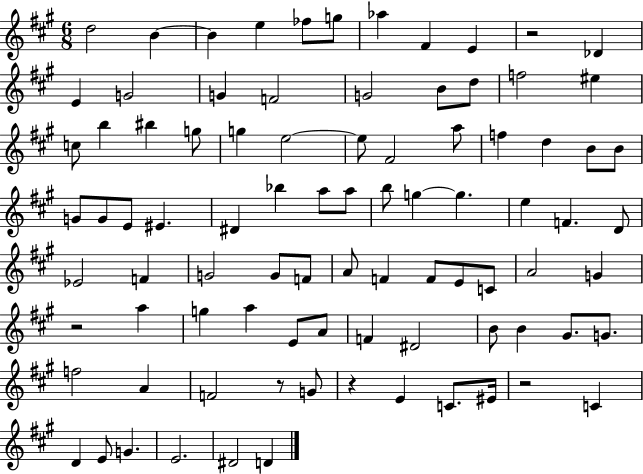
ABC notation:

X:1
T:
M:6/8
L:1/8
K:A
d4 B2- | B2 e2 _f =g | _a2 F2 E2 | z4 _D2 |
E2 =G4 | =G2 =F4 | =G4 B d | =f4 ^e2 |
=c b2 ^b2 =g | =g2 e4- | e F4 a | =f2 d2 B B |
=G =G E ^E3 | ^D2 _b2 a a | b =g2- =g3 | e2 =F3 D |
_E4 =F2 | =G4 =G =F | A =F2 =F E =C | A4 =G2 |
z4 a2 | =g2 a2 E A | =F2 ^D4 | B B2 G3/2 =G3/2 |
=f4 A2 | =F4 z =G | z2 E2 =C3/2 ^E/2 | z4 =C2 |
D2 E =G3 | E6 | ^D4 =D2 |]